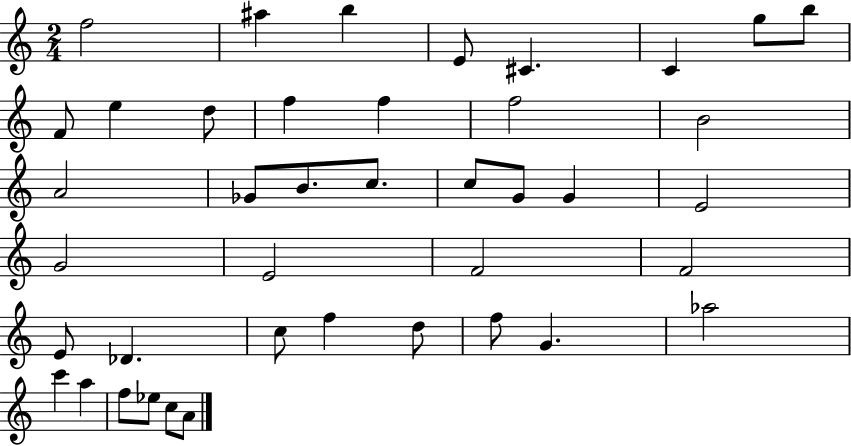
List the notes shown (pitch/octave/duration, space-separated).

F5/h A#5/q B5/q E4/e C#4/q. C4/q G5/e B5/e F4/e E5/q D5/e F5/q F5/q F5/h B4/h A4/h Gb4/e B4/e. C5/e. C5/e G4/e G4/q E4/h G4/h E4/h F4/h F4/h E4/e Db4/q. C5/e F5/q D5/e F5/e G4/q. Ab5/h C6/q A5/q F5/e Eb5/e C5/e A4/e